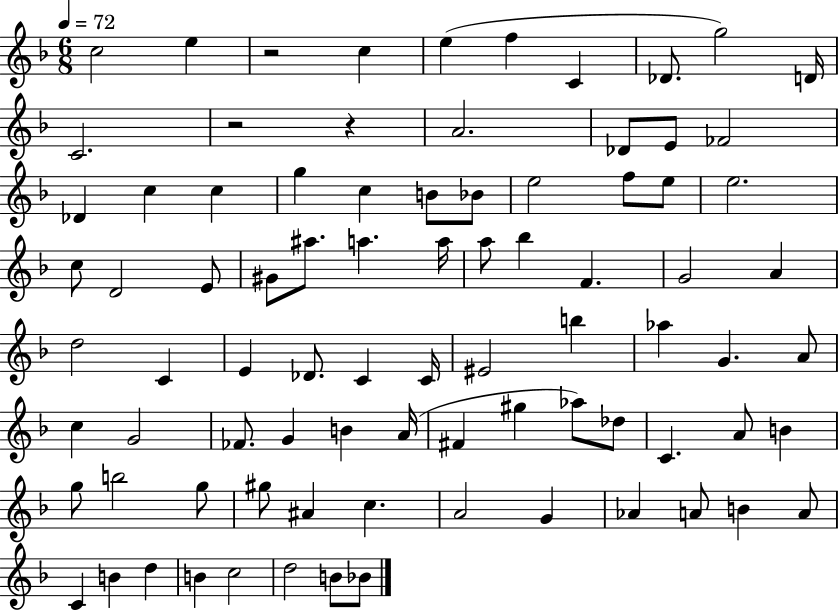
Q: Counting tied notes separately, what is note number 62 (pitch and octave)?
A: G5